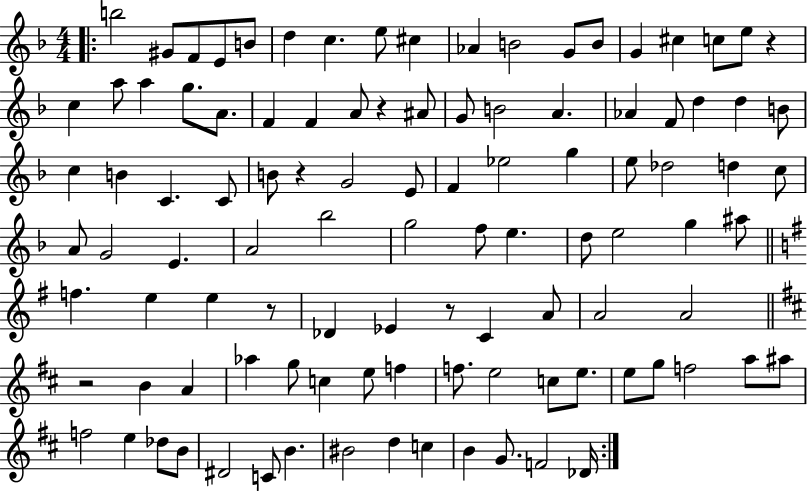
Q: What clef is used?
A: treble